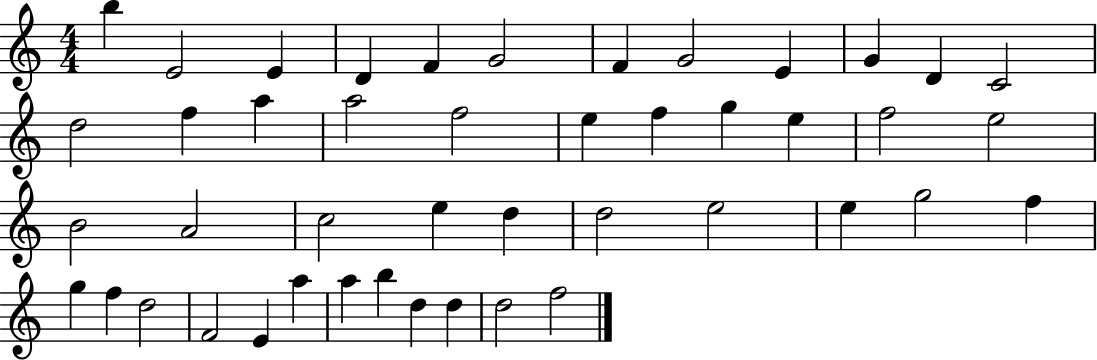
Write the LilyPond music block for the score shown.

{
  \clef treble
  \numericTimeSignature
  \time 4/4
  \key c \major
  b''4 e'2 e'4 | d'4 f'4 g'2 | f'4 g'2 e'4 | g'4 d'4 c'2 | \break d''2 f''4 a''4 | a''2 f''2 | e''4 f''4 g''4 e''4 | f''2 e''2 | \break b'2 a'2 | c''2 e''4 d''4 | d''2 e''2 | e''4 g''2 f''4 | \break g''4 f''4 d''2 | f'2 e'4 a''4 | a''4 b''4 d''4 d''4 | d''2 f''2 | \break \bar "|."
}